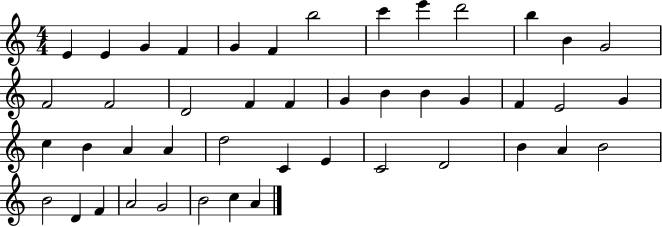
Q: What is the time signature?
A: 4/4